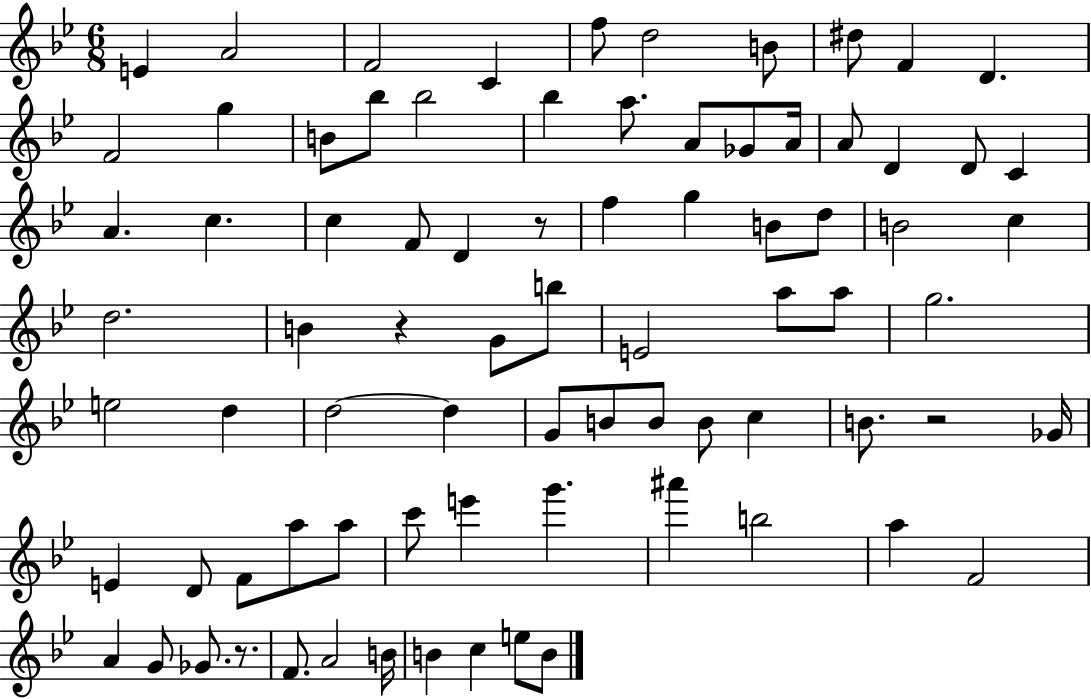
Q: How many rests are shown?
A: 4